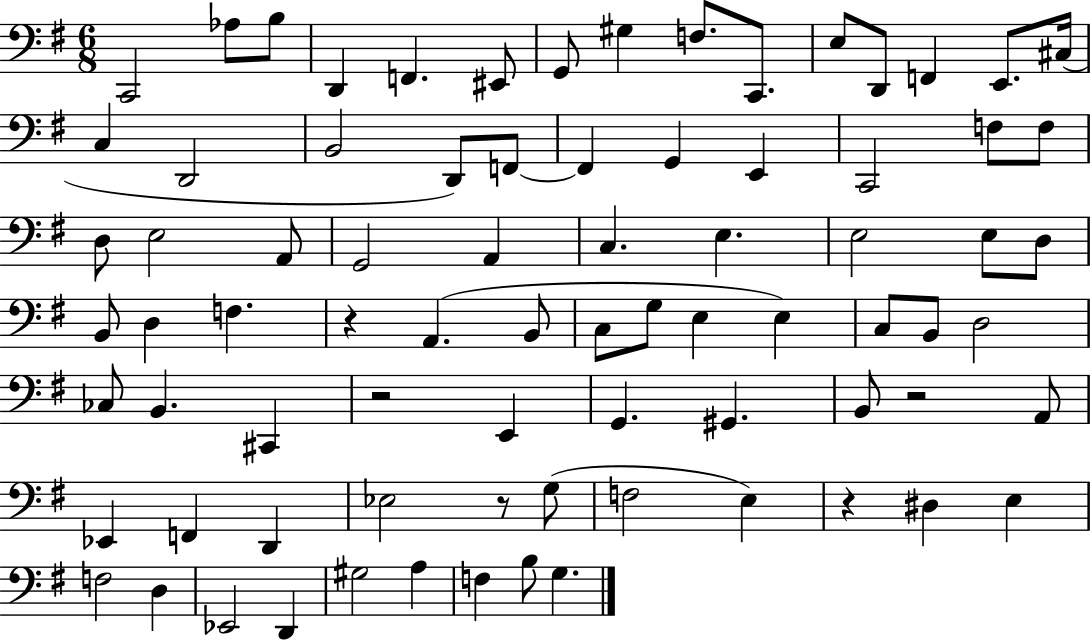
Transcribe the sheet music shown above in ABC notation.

X:1
T:
M:6/8
L:1/8
K:G clef=bass
C,,4 _A, B, | D,,2 =F,,3 ^E,, | G,, ^G,2 =F,3/2 C,,3/2 | E, D,, =F,,2 E,,3/2 (^C,/2 |
C,2 D,,4 | B,,4 D,,) =F,,- | =F,,2 G,,2 E,,2 | C,,4 =F, =F, |
D, E,4 A,, | G,,4 A,,2 | C,3 E,3 | E,4 E, D, |
B,, D,2 =F,3 | z2 (A,,3 B,, | C, G, E,2 E,2) | C, B,, D,4 |
_C, B,,3 ^C,,2 | z4 E,,2 | G,,3 ^G,,3 | B,, z4 A,, |
_E,,2 =F,,2 D,,2 | _E,4 z (G, | =F,4 E,2) | z2 ^D,2 E,2 |
=F,4 D,2 | _E,,4 D,,2 | ^G,4 A,2 | =F,2 B, G,3 |]